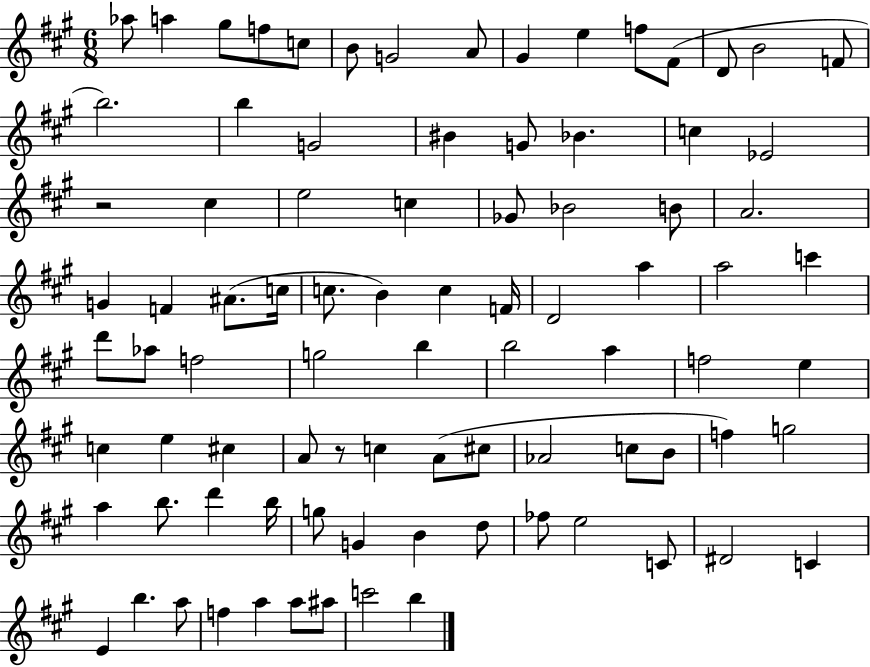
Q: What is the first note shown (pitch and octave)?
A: Ab5